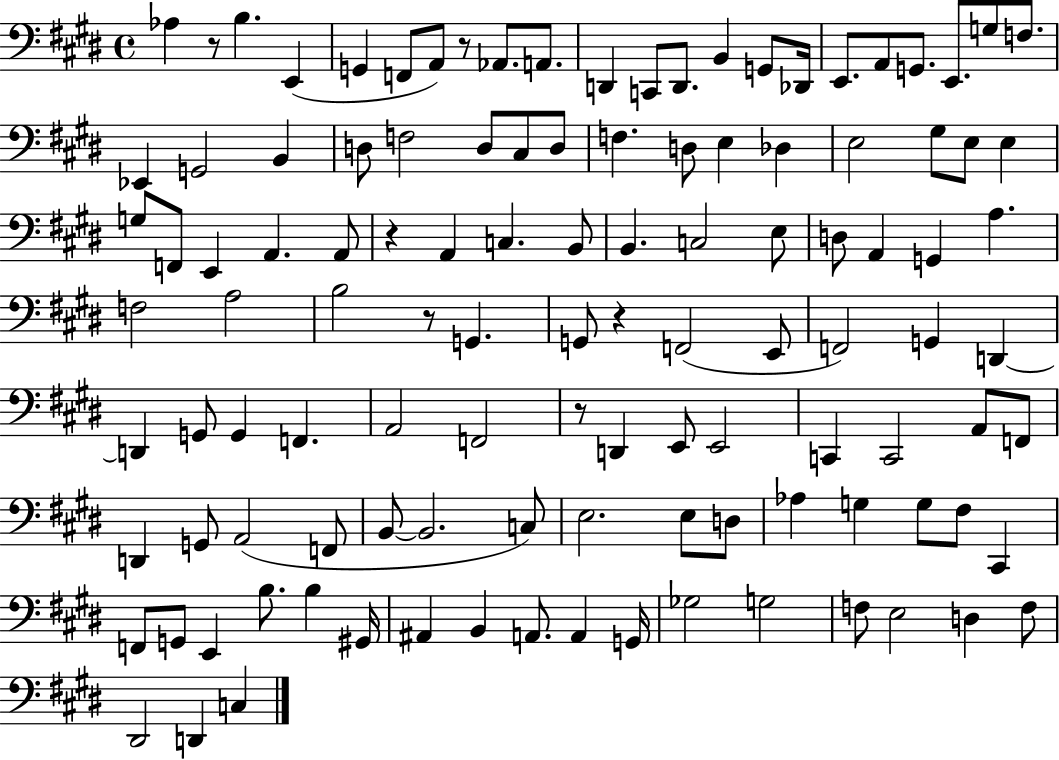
Ab3/q R/e B3/q. E2/q G2/q F2/e A2/e R/e Ab2/e. A2/e. D2/q C2/e D2/e. B2/q G2/e Db2/s E2/e. A2/e G2/e. E2/e. G3/e F3/e. Eb2/q G2/h B2/q D3/e F3/h D3/e C#3/e D3/e F3/q. D3/e E3/q Db3/q E3/h G#3/e E3/e E3/q G3/e F2/e E2/q A2/q. A2/e R/q A2/q C3/q. B2/e B2/q. C3/h E3/e D3/e A2/q G2/q A3/q. F3/h A3/h B3/h R/e G2/q. G2/e R/q F2/h E2/e F2/h G2/q D2/q D2/q G2/e G2/q F2/q. A2/h F2/h R/e D2/q E2/e E2/h C2/q C2/h A2/e F2/e D2/q G2/e A2/h F2/e B2/e B2/h. C3/e E3/h. E3/e D3/e Ab3/q G3/q G3/e F#3/e C#2/q F2/e G2/e E2/q B3/e. B3/q G#2/s A#2/q B2/q A2/e. A2/q G2/s Gb3/h G3/h F3/e E3/h D3/q F3/e D#2/h D2/q C3/q